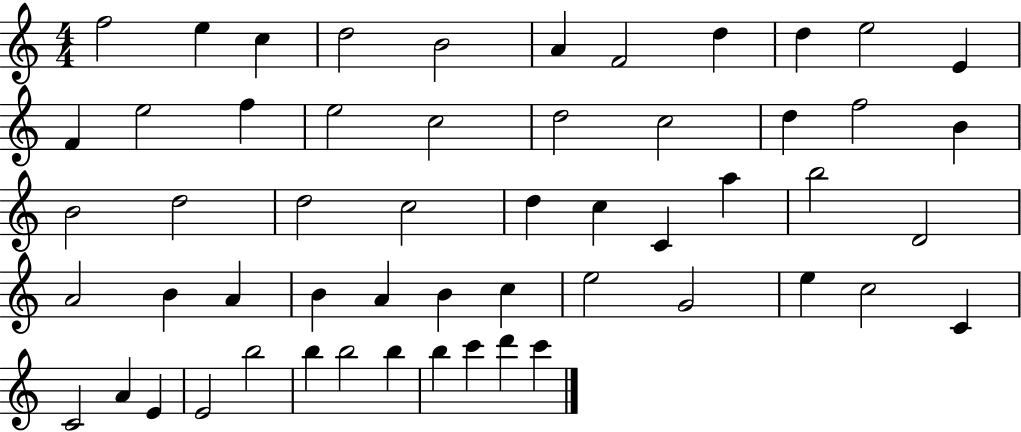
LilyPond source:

{
  \clef treble
  \numericTimeSignature
  \time 4/4
  \key c \major
  f''2 e''4 c''4 | d''2 b'2 | a'4 f'2 d''4 | d''4 e''2 e'4 | \break f'4 e''2 f''4 | e''2 c''2 | d''2 c''2 | d''4 f''2 b'4 | \break b'2 d''2 | d''2 c''2 | d''4 c''4 c'4 a''4 | b''2 d'2 | \break a'2 b'4 a'4 | b'4 a'4 b'4 c''4 | e''2 g'2 | e''4 c''2 c'4 | \break c'2 a'4 e'4 | e'2 b''2 | b''4 b''2 b''4 | b''4 c'''4 d'''4 c'''4 | \break \bar "|."
}